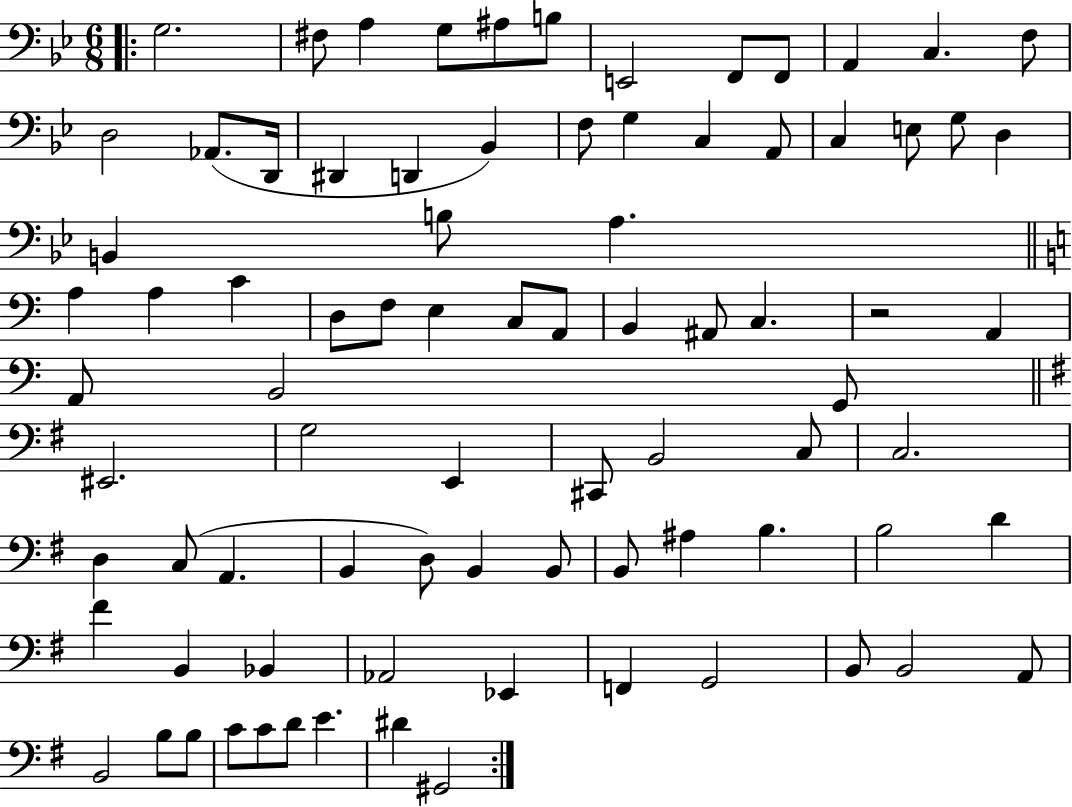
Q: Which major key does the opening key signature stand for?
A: Bb major